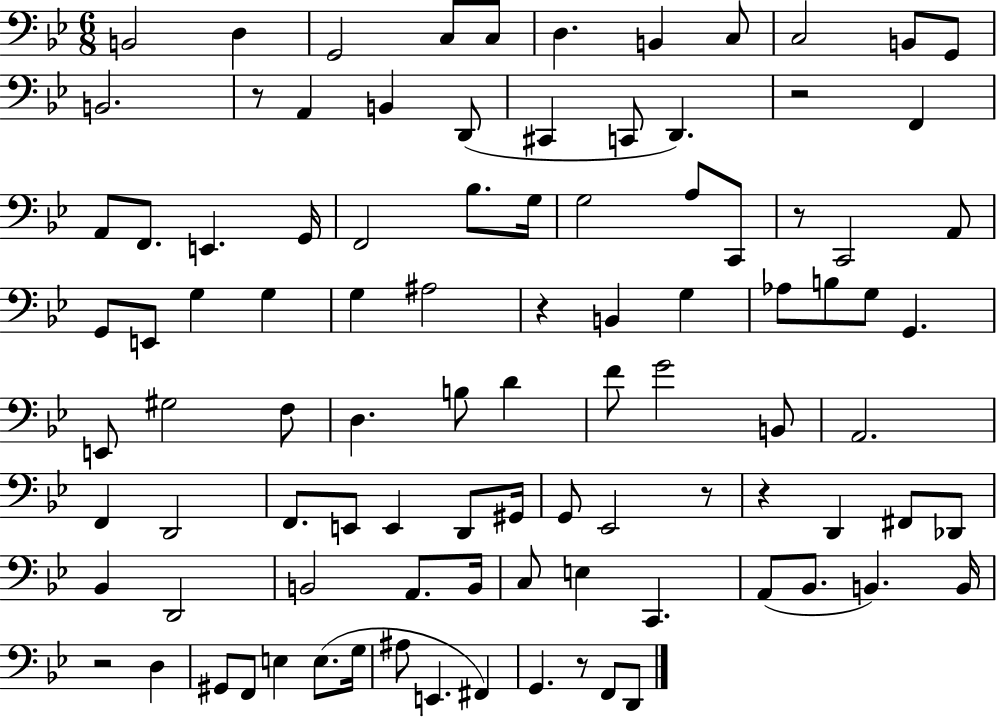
B2/h D3/q G2/h C3/e C3/e D3/q. B2/q C3/e C3/h B2/e G2/e B2/h. R/e A2/q B2/q D2/e C#2/q C2/e D2/q. R/h F2/q A2/e F2/e. E2/q. G2/s F2/h Bb3/e. G3/s G3/h A3/e C2/e R/e C2/h A2/e G2/e E2/e G3/q G3/q G3/q A#3/h R/q B2/q G3/q Ab3/e B3/e G3/e G2/q. E2/e G#3/h F3/e D3/q. B3/e D4/q F4/e G4/h B2/e A2/h. F2/q D2/h F2/e. E2/e E2/q D2/e G#2/s G2/e Eb2/h R/e R/q D2/q F#2/e Db2/e Bb2/q D2/h B2/h A2/e. B2/s C3/e E3/q C2/q. A2/e Bb2/e. B2/q. B2/s R/h D3/q G#2/e F2/e E3/q E3/e. G3/s A#3/e E2/q. F#2/q G2/q. R/e F2/e D2/e